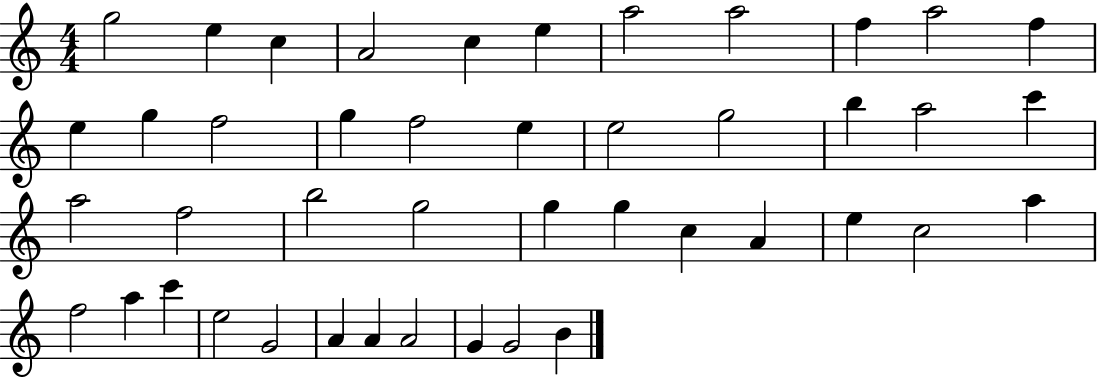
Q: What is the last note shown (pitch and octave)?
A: B4